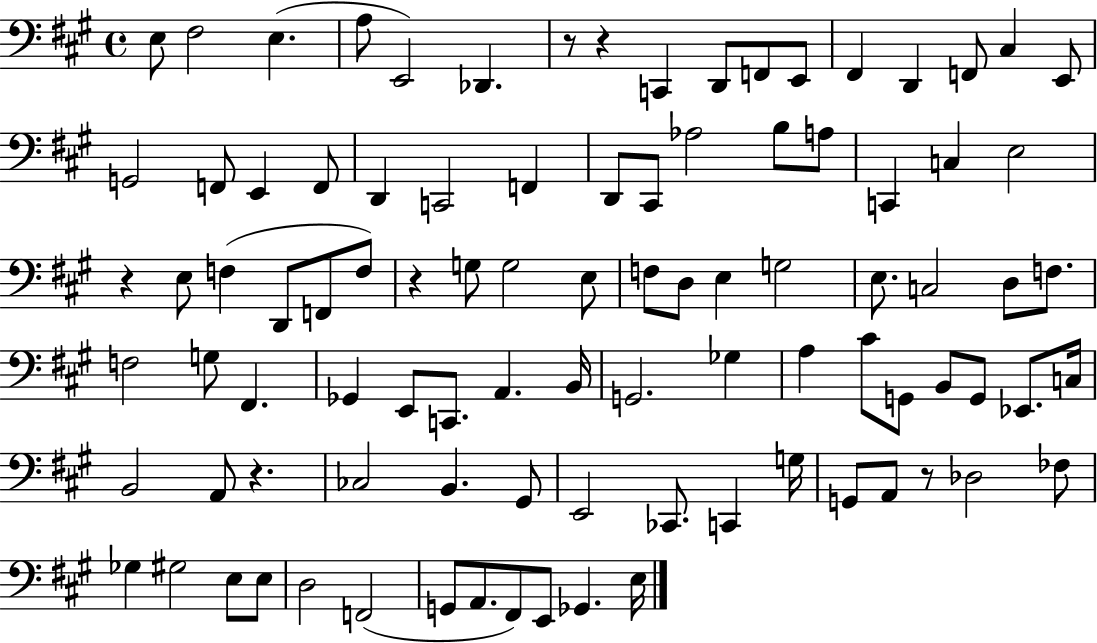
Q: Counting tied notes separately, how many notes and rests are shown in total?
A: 94